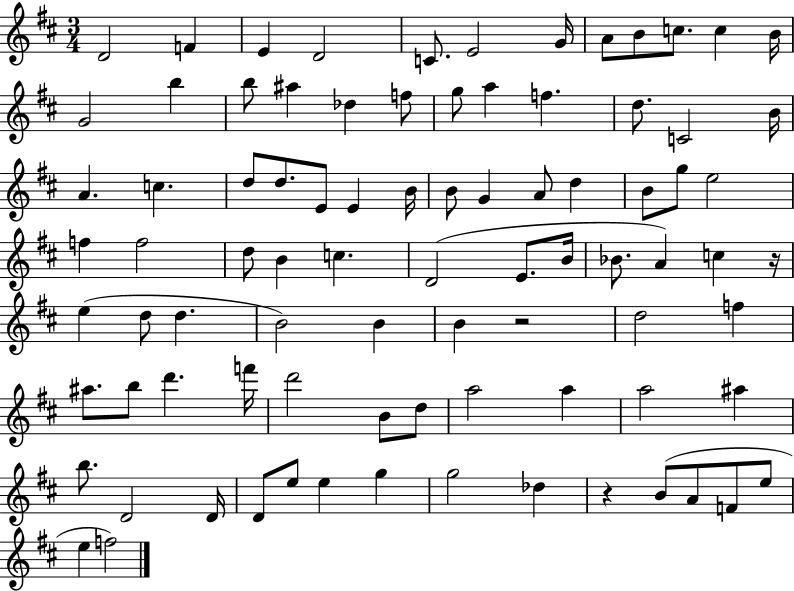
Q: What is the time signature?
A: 3/4